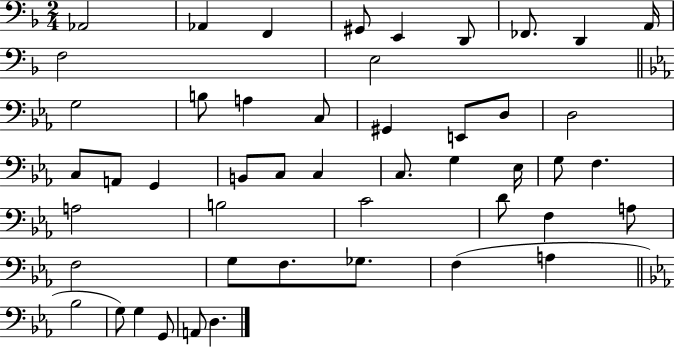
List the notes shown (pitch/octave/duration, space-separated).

Ab2/h Ab2/q F2/q G#2/e E2/q D2/e Fb2/e. D2/q A2/s F3/h E3/h G3/h B3/e A3/q C3/e G#2/q E2/e D3/e D3/h C3/e A2/e G2/q B2/e C3/e C3/q C3/e. G3/q Eb3/s G3/e F3/q. A3/h B3/h C4/h D4/e F3/q A3/e F3/h G3/e F3/e. Gb3/e. F3/q A3/q Bb3/h G3/e G3/q G2/e A2/e D3/q.